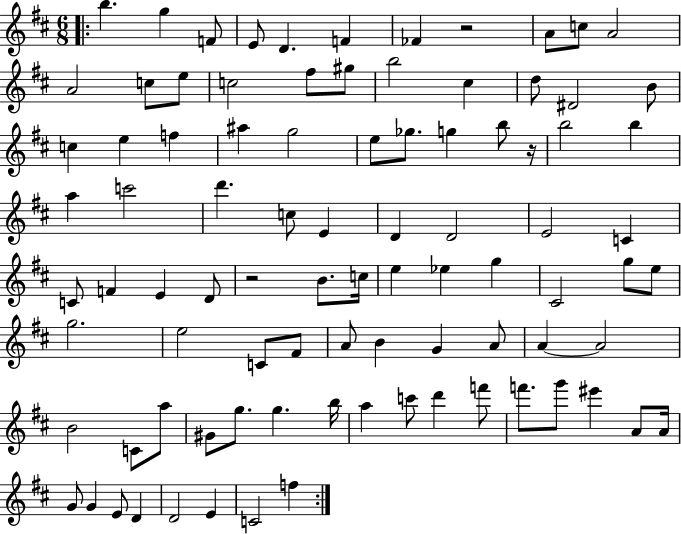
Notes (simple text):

B5/q. G5/q F4/e E4/e D4/q. F4/q Fb4/q R/h A4/e C5/e A4/h A4/h C5/e E5/e C5/h F#5/e G#5/e B5/h C#5/q D5/e D#4/h B4/e C5/q E5/q F5/q A#5/q G5/h E5/e Gb5/e. G5/q B5/e R/s B5/h B5/q A5/q C6/h D6/q. C5/e E4/q D4/q D4/h E4/h C4/q C4/e F4/q E4/q D4/e R/h B4/e. C5/s E5/q Eb5/q G5/q C#4/h G5/e E5/e G5/h. E5/h C4/e F#4/e A4/e B4/q G4/q A4/e A4/q A4/h B4/h C4/e A5/e G#4/e G5/e. G5/q. B5/s A5/q C6/e D6/q F6/e F6/e. G6/e E#6/q A4/e A4/s G4/e G4/q E4/e D4/q D4/h E4/q C4/h F5/q